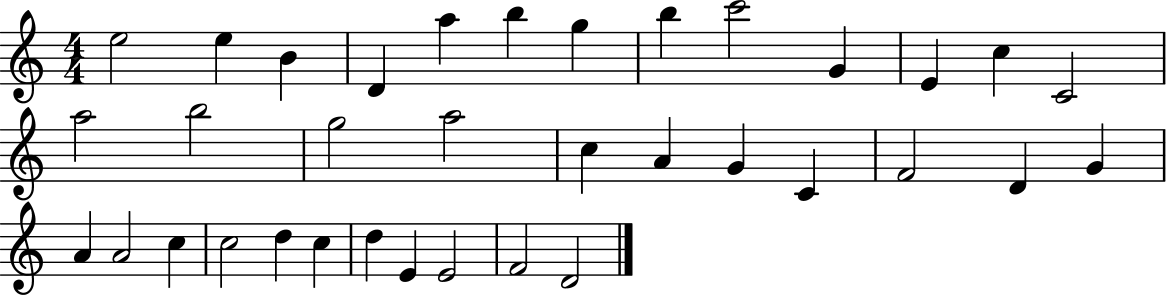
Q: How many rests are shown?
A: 0